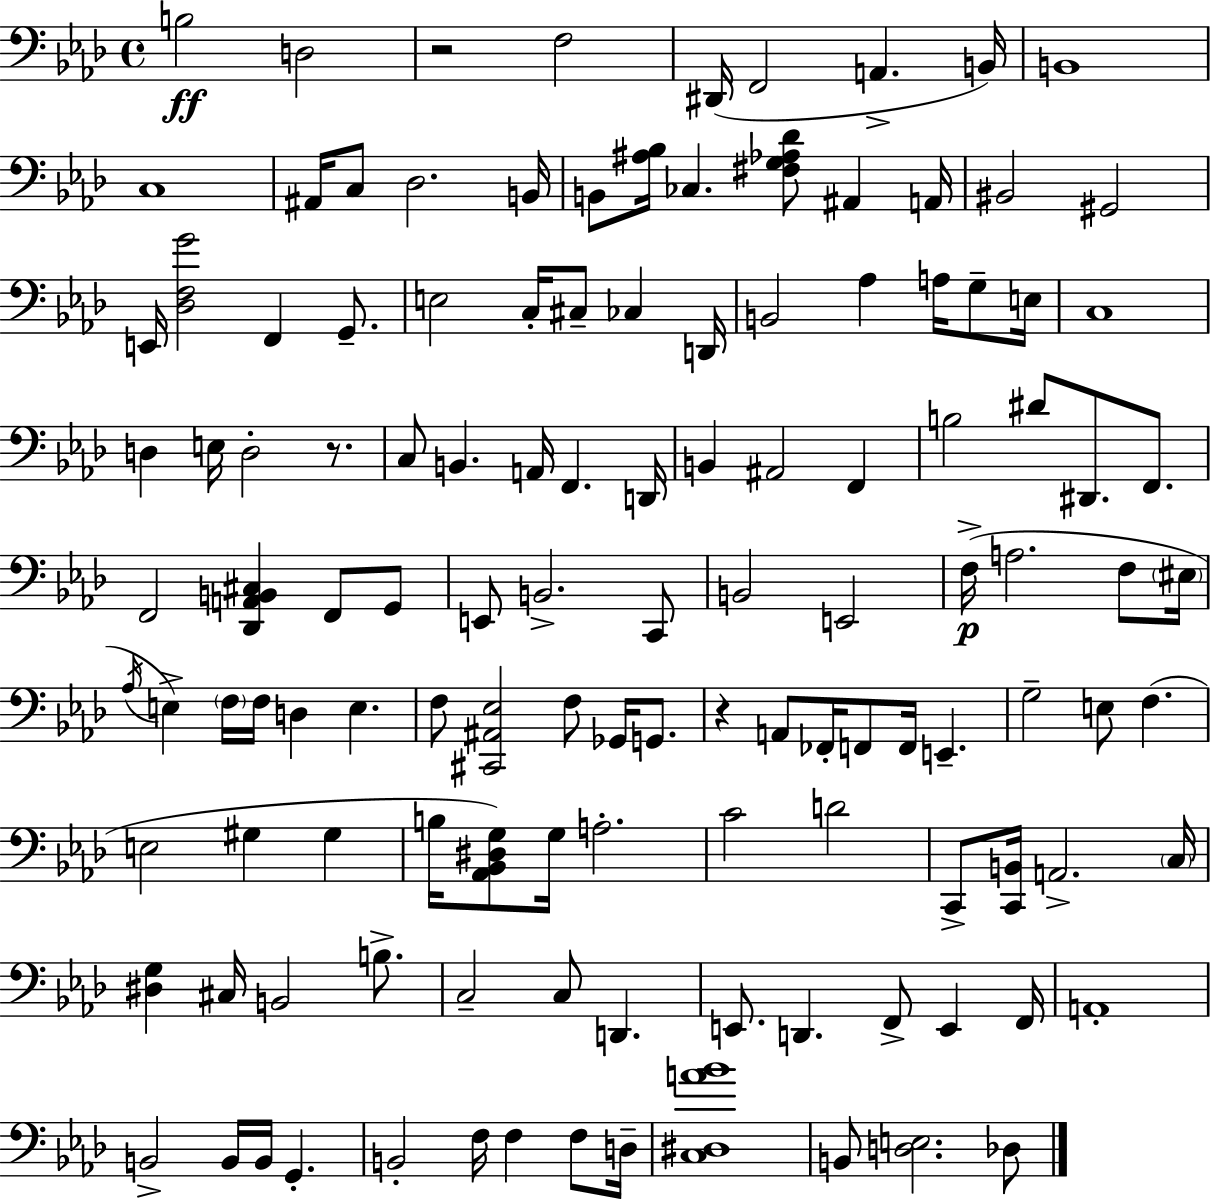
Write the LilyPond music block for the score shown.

{
  \clef bass
  \time 4/4
  \defaultTimeSignature
  \key f \minor
  b2\ff d2 | r2 f2 | dis,16( f,2 a,4.-> b,16) | b,1 | \break c1 | ais,16 c8 des2. b,16 | b,8 <ais bes>16 ces4. <fis g aes des'>8 ais,4 a,16 | bis,2 gis,2 | \break e,16 <des f g'>2 f,4 g,8.-- | e2 c16-. cis8-- ces4 d,16 | b,2 aes4 a16 g8-- e16 | c1 | \break d4 e16 d2-. r8. | c8 b,4. a,16 f,4. d,16 | b,4 ais,2 f,4 | b2 dis'8 dis,8. f,8. | \break f,2 <des, a, b, cis>4 f,8 g,8 | e,8 b,2.-> c,8 | b,2 e,2 | f16->(\p a2. f8 \parenthesize eis16 | \break \acciaccatura { aes16 } e4->) \parenthesize f16 f16 d4 e4. | f8 <cis, ais, ees>2 f8 ges,16 g,8. | r4 a,8 fes,16-. f,8 f,16 e,4.-- | g2-- e8 f4.( | \break e2 gis4 gis4 | b16 <aes, bes, dis g>8) g16 a2.-. | c'2 d'2 | c,8-> <c, b,>16 a,2.-> \parenthesize c16 | \break <dis g>4 cis16 b,2 b8.-> | c2-- c8 d,4. | e,8. d,4. f,8-> e,4 f,16 | a,1-. | \break b,2-> b,16 b,16 g,4.-. | b,2-. f16 f4 f8 d16-- | <c dis a' bes'>1 | b,8 <d e>2. des8 | \break \bar "|."
}